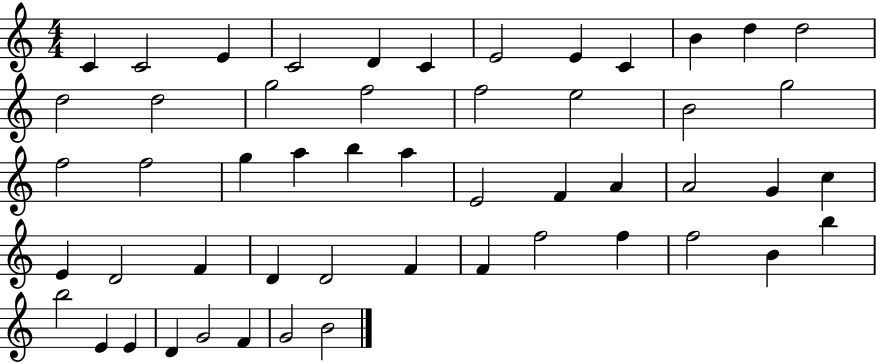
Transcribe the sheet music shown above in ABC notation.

X:1
T:
M:4/4
L:1/8
K:C
C2 C4 E2 | C4 D2 C2 | E4 E2 C2 | B2 d2 d4 |
d4 d4 | g4 f4 | f4 e4 | B4 g4 |
f4 f4 | g2 a2 b2 a2 | E4 F2 A2 | A4 G2 c2 |
E2 D4 F2 | D2 D4 F2 | F2 f4 f2 | f4 B2 b2 |
b4 E2 E2 | D2 G4 F2 | G4 B4 |]